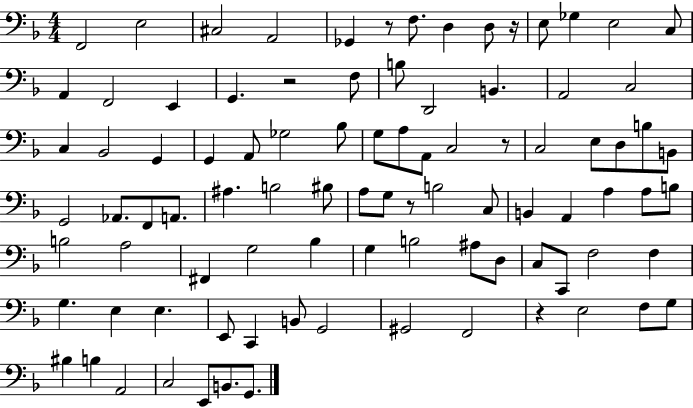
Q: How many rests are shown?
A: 6